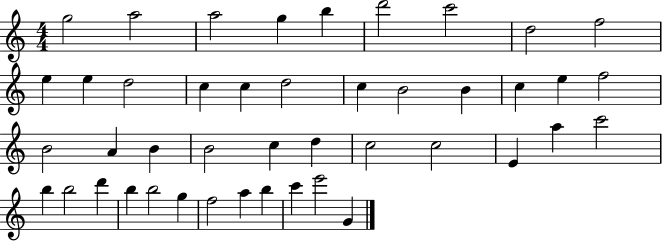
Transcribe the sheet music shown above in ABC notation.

X:1
T:
M:4/4
L:1/8
K:C
g4 a4 | a4 g2 b2 | d'4 c'4 | d4 f4 |
e2 e2 d4 | c2 c2 d4 | c2 B4 B2 | c2 e2 f4 |
B4 A2 B2 | B4 c2 d2 | c4 c4 | E2 a2 c'4 |
b2 b4 d'2 | b2 b4 g2 | f4 a2 b2 | c'2 e'4 G2 |]